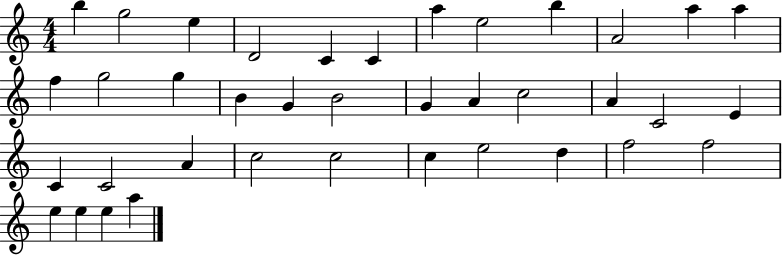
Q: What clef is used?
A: treble